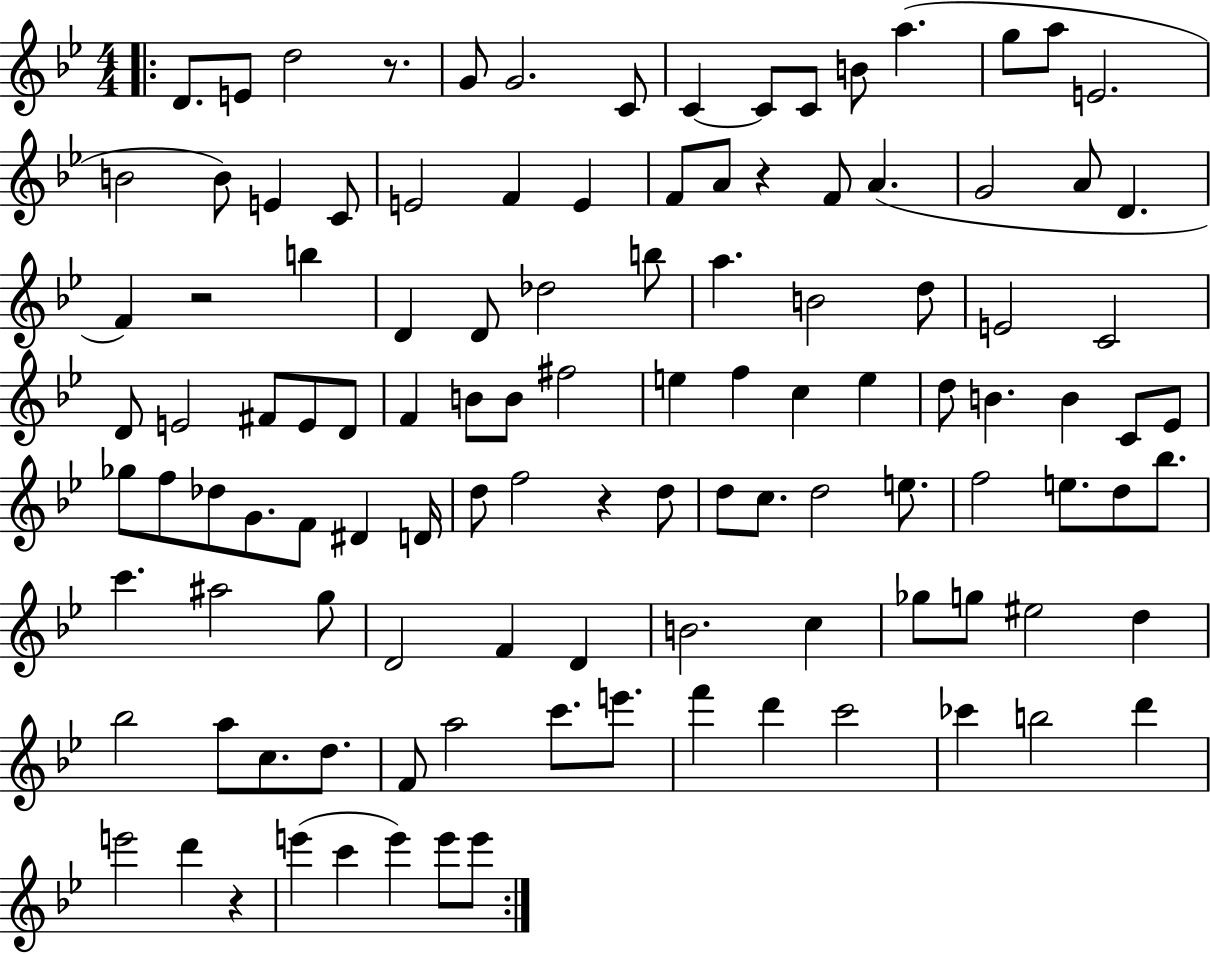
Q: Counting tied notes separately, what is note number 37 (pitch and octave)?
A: D5